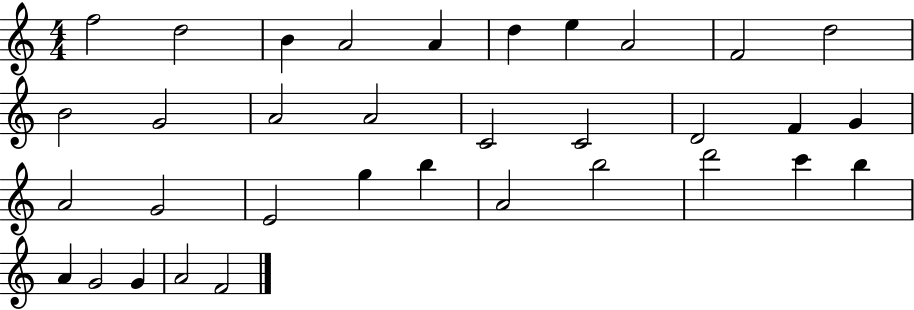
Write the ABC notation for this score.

X:1
T:
M:4/4
L:1/8
K:C
f4 d4 | B2 A4 A2 | d2 e2 A4 | F4 d4 |
B4 G4 | A4 A4 | C4 C4 | D4 F2 G2 |
A4 G4 | E4 g2 b2 | A4 b4 | d'4 c'2 b2 |
A2 G4 G2 | A4 F4 |]